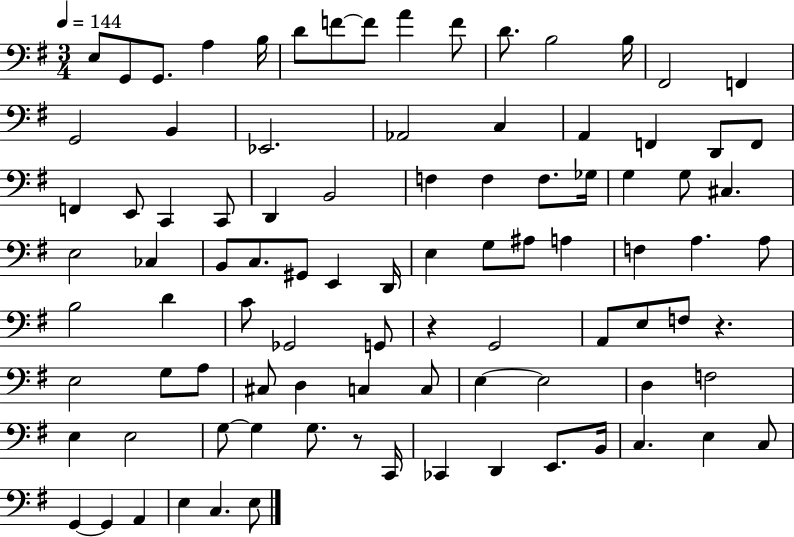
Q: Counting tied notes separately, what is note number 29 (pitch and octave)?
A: D2